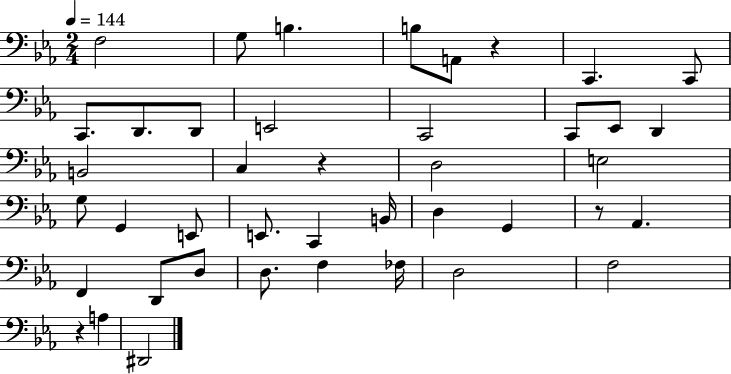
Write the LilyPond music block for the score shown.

{
  \clef bass
  \numericTimeSignature
  \time 2/4
  \key ees \major
  \tempo 4 = 144
  f2 | g8 b4. | b8 a,8 r4 | c,4. c,8 | \break c,8. d,8. d,8 | e,2 | c,2 | c,8 ees,8 d,4 | \break b,2 | c4 r4 | d2 | e2 | \break g8 g,4 e,8 | e,8. c,4 b,16 | d4 g,4 | r8 aes,4. | \break f,4 d,8 d8 | d8. f4 fes16 | d2 | f2 | \break r4 a4 | dis,2 | \bar "|."
}